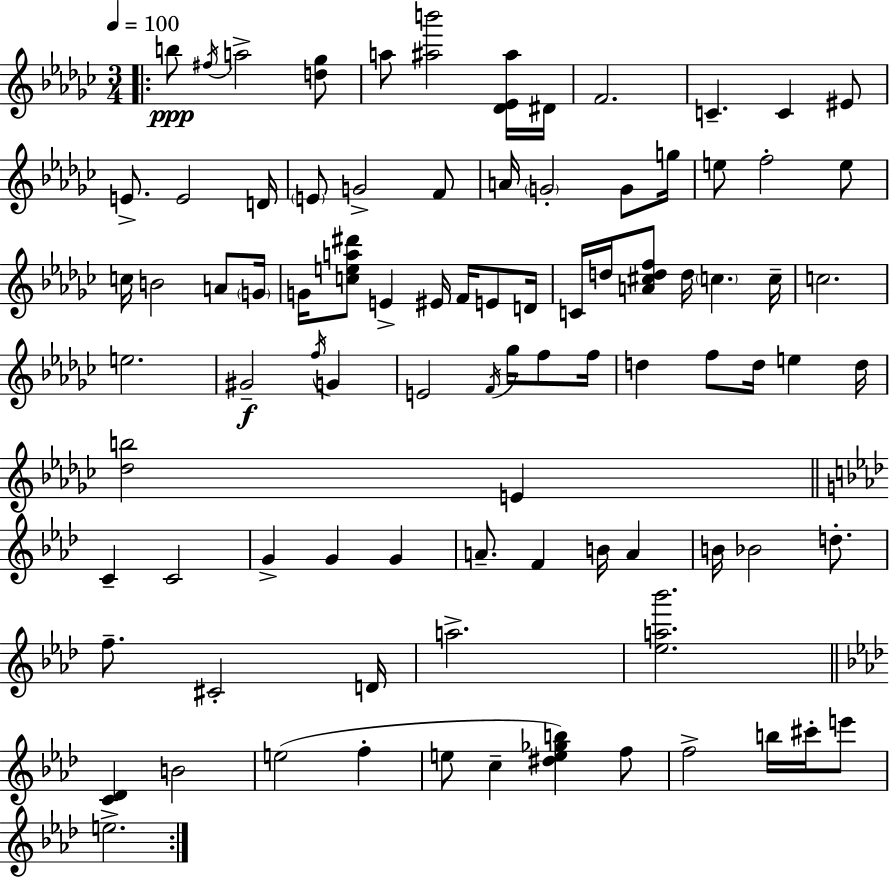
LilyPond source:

{
  \clef treble
  \numericTimeSignature
  \time 3/4
  \key ees \minor
  \tempo 4 = 100
  \repeat volta 2 { \bar ".|:" b''8\ppp \acciaccatura { fis''16 } a''2-> <d'' ges''>8 | a''8 <ais'' b'''>2 <des' ees' ais''>16 dis'16 | f'2. | c'4.-- c'4 eis'8 | \break e'8.-> e'2 d'16 | \parenthesize e'8 g'2-> f'8 | a'16 \parenthesize g'2-. g'8 g''16 | e''8 f''2-. e''8 | \break c''16 b'2 a'8 \parenthesize g'16 | g'16 <c'' e'' a'' dis'''>8 e'4-> eis'16 f'16 e'8 d'16 | c'16 d''16 <a' cis'' d'' f''>8 d''16 \parenthesize c''4. c''16-- | c''2. | \break e''2. | gis'2--\f \acciaccatura { f''16 } g'4 | e'2 \acciaccatura { f'16 } ges''16 f''8 f''16 | d''4 f''8 d''16 e''4 d''16 | \break <des'' b''>2 e'4 | \bar "||" \break \key f \minor c'4-- c'2 | g'4-> g'4 g'4 | a'8.-- f'4 b'16 a'4 | b'16 bes'2 d''8.-. | \break f''8.-- cis'2-. d'16 | a''2.-> | <ees'' a'' bes'''>2. | \bar "||" \break \key aes \major <c' des'>4 b'2 | e''2( f''4-. | e''8 c''4-- <dis'' e'' ges'' b''>4) f''8 | f''2-> b''16 cis'''16-. e'''8 | \break e''2.-> | }
}